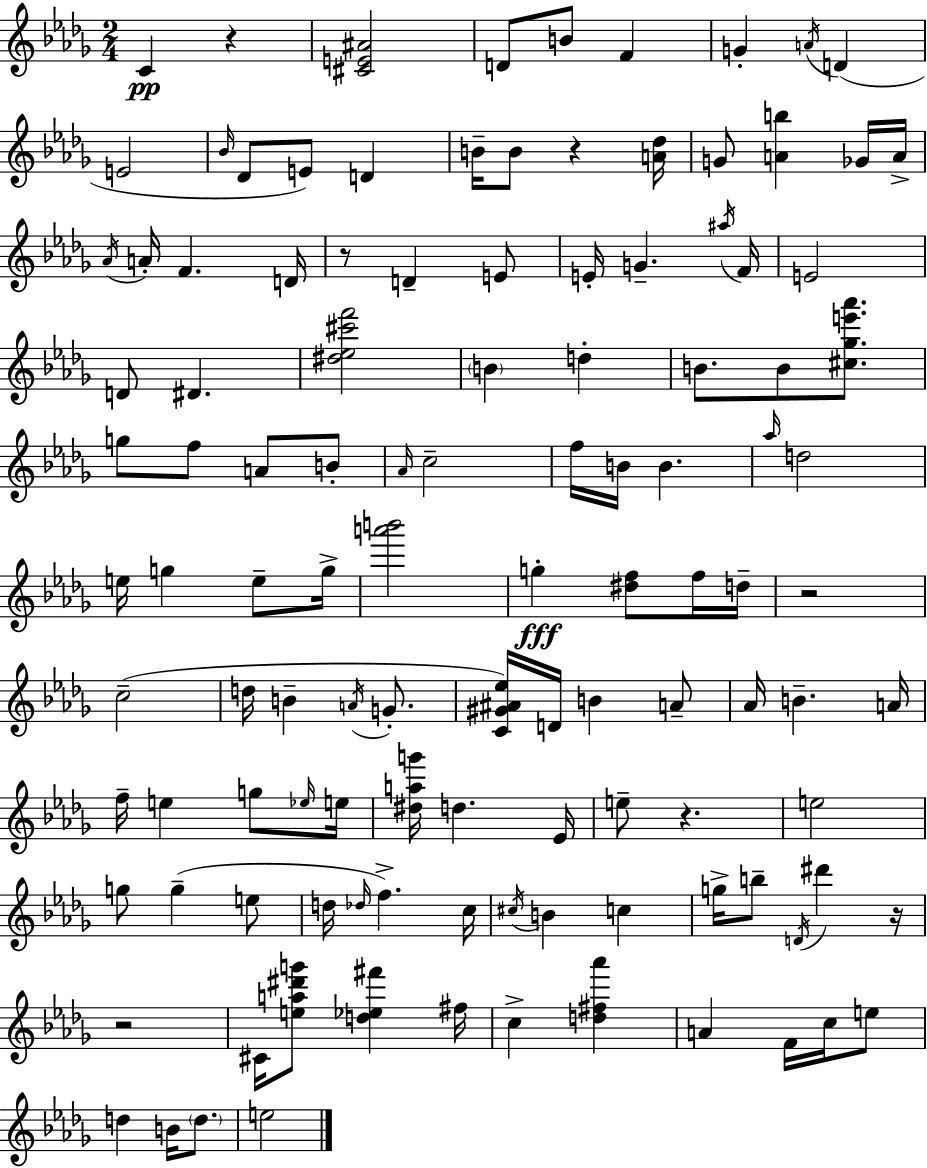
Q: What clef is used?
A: treble